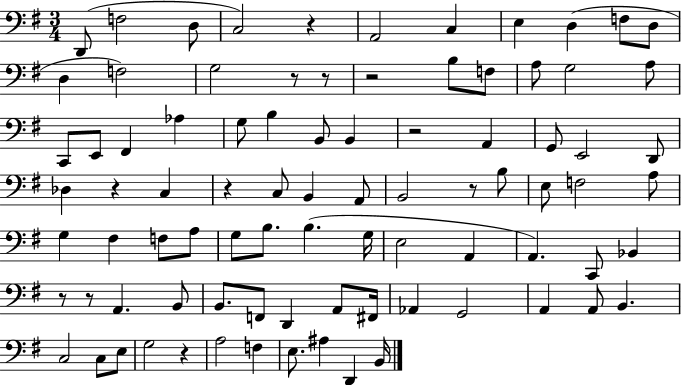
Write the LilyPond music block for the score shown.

{
  \clef bass
  \numericTimeSignature
  \time 3/4
  \key g \major
  d,8( f2 d8 | c2) r4 | a,2 c4 | e4 d4( f8 d8 | \break d4 f2) | g2 r8 r8 | r2 b8 f8 | a8 g2 a8 | \break c,8 e,8 fis,4 aes4 | g8 b4 b,8 b,4 | r2 a,4 | g,8 e,2 d,8 | \break des4 r4 c4 | r4 c8 b,4 a,8 | b,2 r8 b8 | e8 f2 a8 | \break g4 fis4 f8 a8 | g8 b8. b4.( g16 | e2 a,4 | a,4.) c,8 bes,4 | \break r8 r8 a,4. b,8 | b,8. f,8 d,4 a,8 fis,16 | aes,4 g,2 | a,4 a,8 b,4. | \break c2 c8 e8 | g2 r4 | a2 f4 | e8. ais4 d,4 b,16 | \break \bar "|."
}